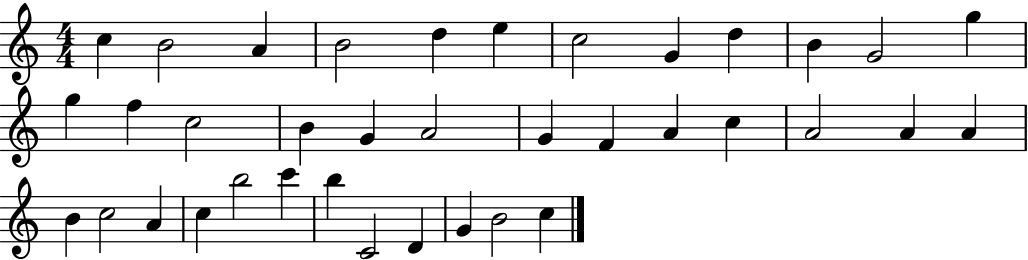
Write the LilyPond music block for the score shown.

{
  \clef treble
  \numericTimeSignature
  \time 4/4
  \key c \major
  c''4 b'2 a'4 | b'2 d''4 e''4 | c''2 g'4 d''4 | b'4 g'2 g''4 | \break g''4 f''4 c''2 | b'4 g'4 a'2 | g'4 f'4 a'4 c''4 | a'2 a'4 a'4 | \break b'4 c''2 a'4 | c''4 b''2 c'''4 | b''4 c'2 d'4 | g'4 b'2 c''4 | \break \bar "|."
}